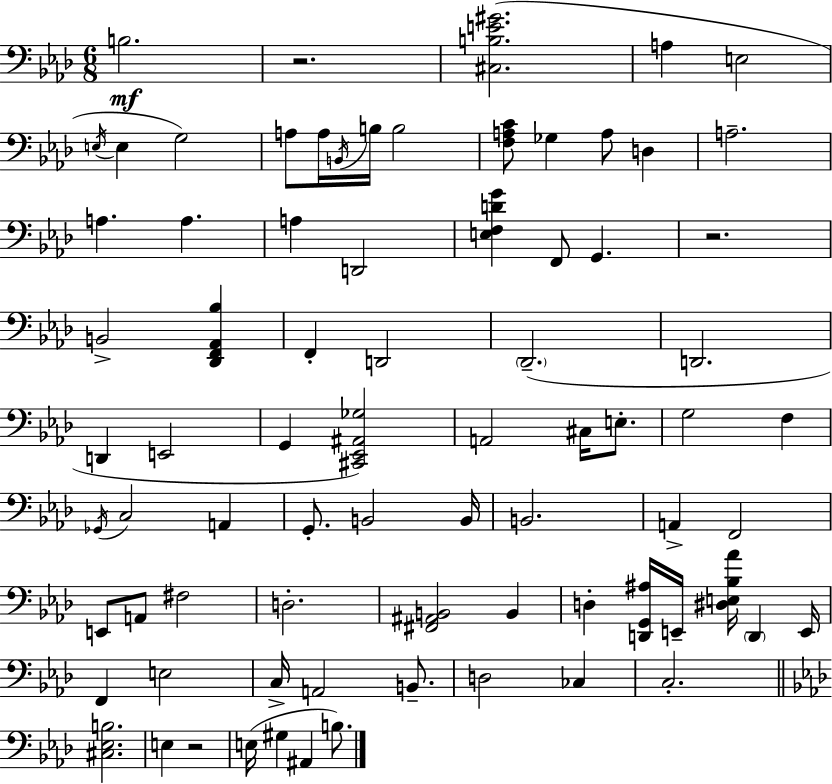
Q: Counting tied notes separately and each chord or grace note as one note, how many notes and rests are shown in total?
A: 77